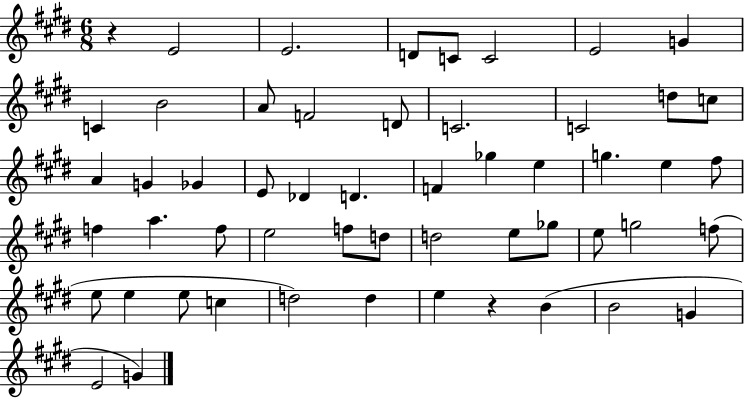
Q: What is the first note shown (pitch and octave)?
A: E4